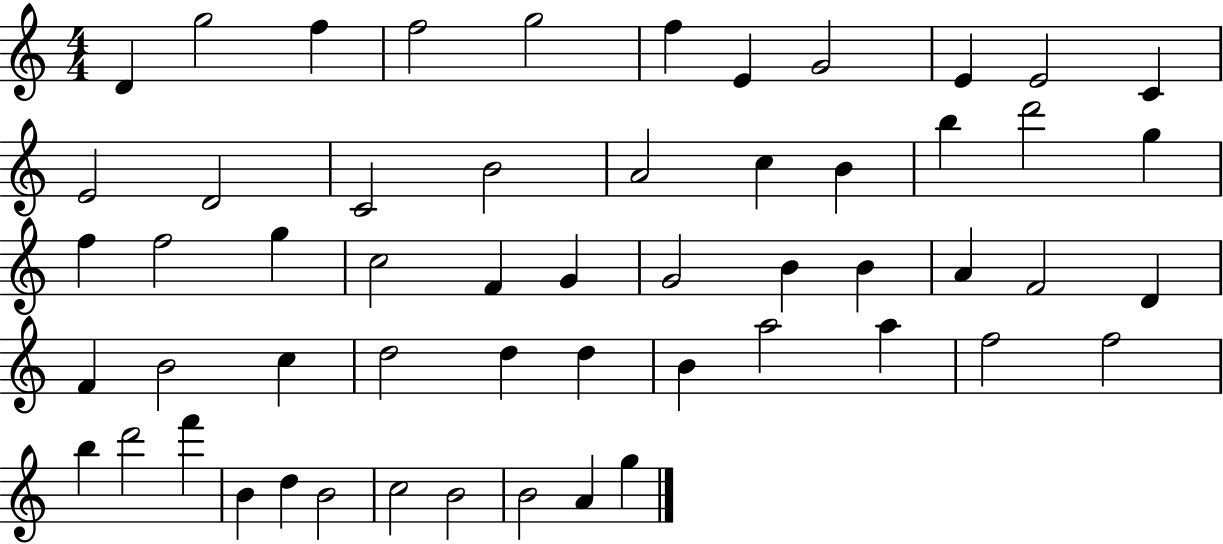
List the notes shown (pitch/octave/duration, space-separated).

D4/q G5/h F5/q F5/h G5/h F5/q E4/q G4/h E4/q E4/h C4/q E4/h D4/h C4/h B4/h A4/h C5/q B4/q B5/q D6/h G5/q F5/q F5/h G5/q C5/h F4/q G4/q G4/h B4/q B4/q A4/q F4/h D4/q F4/q B4/h C5/q D5/h D5/q D5/q B4/q A5/h A5/q F5/h F5/h B5/q D6/h F6/q B4/q D5/q B4/h C5/h B4/h B4/h A4/q G5/q